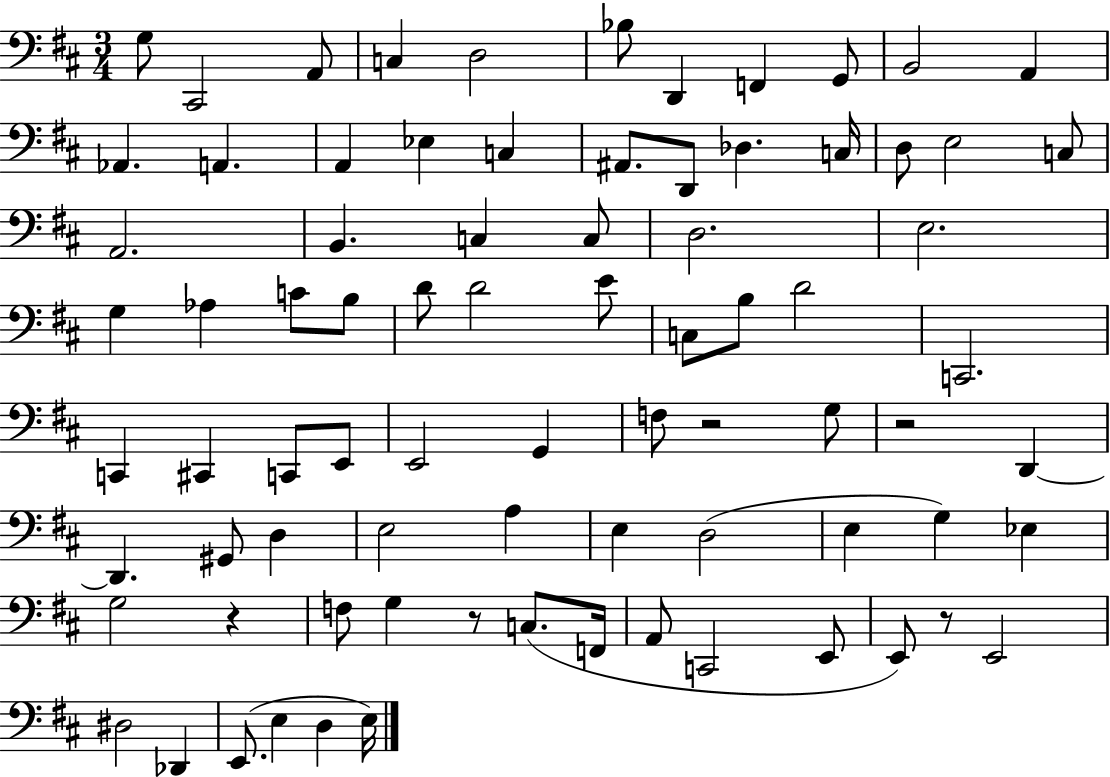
X:1
T:
M:3/4
L:1/8
K:D clef=bass
G, C,,4 A,, | =C,2 D,4 | _B, D,,2 =F,,2 G,, | B,,4 A,,2 |
_A,,3 =A,,3 | A,,2 _E,2 =C,2 | ^A,,3/2 D,, _D,3 =C,/2 | D, E,4 =C, |
A,,6 | B,,3 =C,2 =C, | D,6 | E,6 |
G,2 _A,2 =C B, | D D4 E | =C, B, D4 | =C,,6 |
=C,,2 ^C,,2 =C,, E,, | E,,4 G,,2 | =F, z4 G, | z4 D,,2- |
D,,3 ^G,, D,2 | E,4 A,2 | E,2 (D,4 | E,2 G,2) _E,2 |
G,4 z2 | =F, G,2 z (=C,3/2 =F,,/2 | A,, =C,,4 E,, | E,,) z E,,4 |
^D,4 _D,,2 | (E,,3/2 E,2 D,2 E,/2) |]